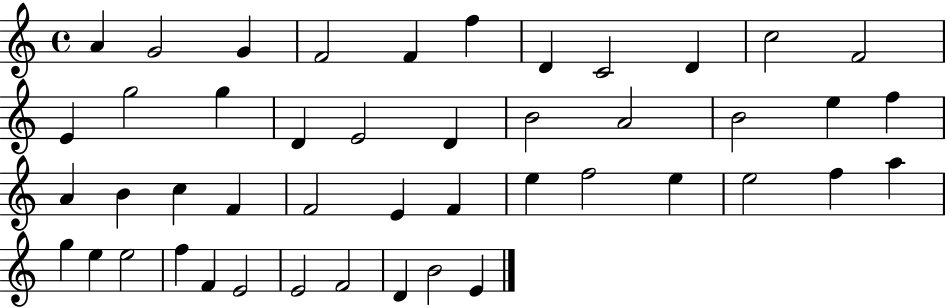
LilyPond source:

{
  \clef treble
  \time 4/4
  \defaultTimeSignature
  \key c \major
  a'4 g'2 g'4 | f'2 f'4 f''4 | d'4 c'2 d'4 | c''2 f'2 | \break e'4 g''2 g''4 | d'4 e'2 d'4 | b'2 a'2 | b'2 e''4 f''4 | \break a'4 b'4 c''4 f'4 | f'2 e'4 f'4 | e''4 f''2 e''4 | e''2 f''4 a''4 | \break g''4 e''4 e''2 | f''4 f'4 e'2 | e'2 f'2 | d'4 b'2 e'4 | \break \bar "|."
}